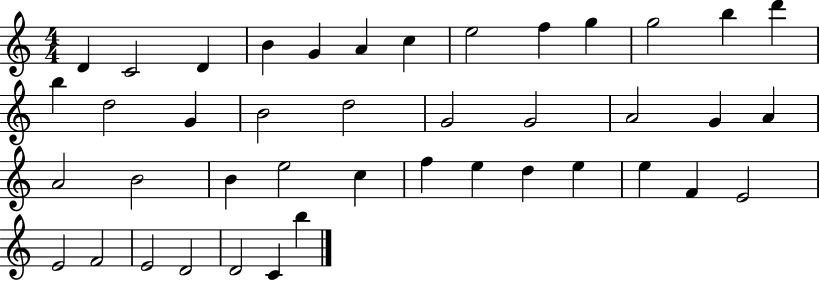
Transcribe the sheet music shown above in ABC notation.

X:1
T:
M:4/4
L:1/8
K:C
D2 C4 D2 | B2 G2 A2 c2 | e4 f2 g2 | g4 b2 d'2 |
b2 d4 G2 | B4 d4 | G4 G4 | A4 G2 A2 |
A4 B4 | B2 e4 c2 | f2 e2 d2 e2 | e2 F2 E4 |
E4 F4 | E4 D4 | D4 C2 b2 |]